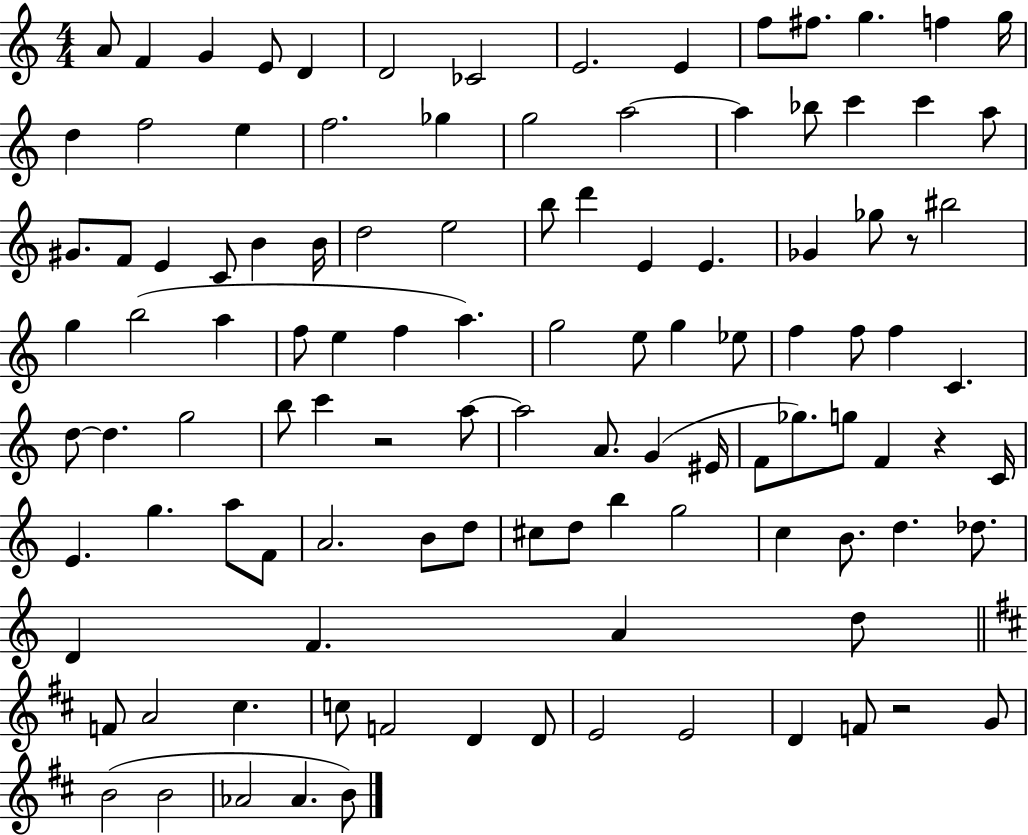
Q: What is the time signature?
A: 4/4